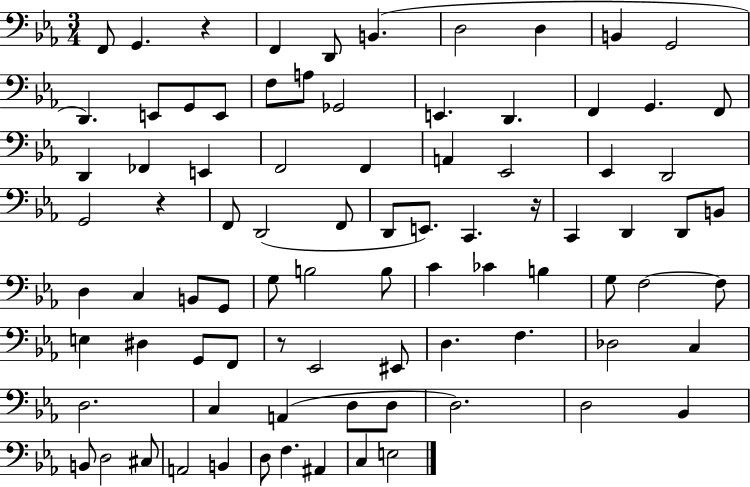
F2/e G2/q. R/q F2/q D2/e B2/q. D3/h D3/q B2/q G2/h D2/q. E2/e G2/e E2/e F3/e A3/e Gb2/h E2/q. D2/q. F2/q G2/q. F2/e D2/q Fb2/q E2/q F2/h F2/q A2/q Eb2/h Eb2/q D2/h G2/h R/q F2/e D2/h F2/e D2/e E2/e. C2/q. R/s C2/q D2/q D2/e B2/e D3/q C3/q B2/e G2/e G3/e B3/h B3/e C4/q Cb4/q B3/q G3/e F3/h F3/e E3/q D#3/q G2/e F2/e R/e Eb2/h E#2/e D3/q. F3/q. Db3/h C3/q D3/h. C3/q A2/q D3/e D3/e D3/h. D3/h Bb2/q B2/e D3/h C#3/e A2/h B2/q D3/e F3/q. A#2/q C3/q E3/h